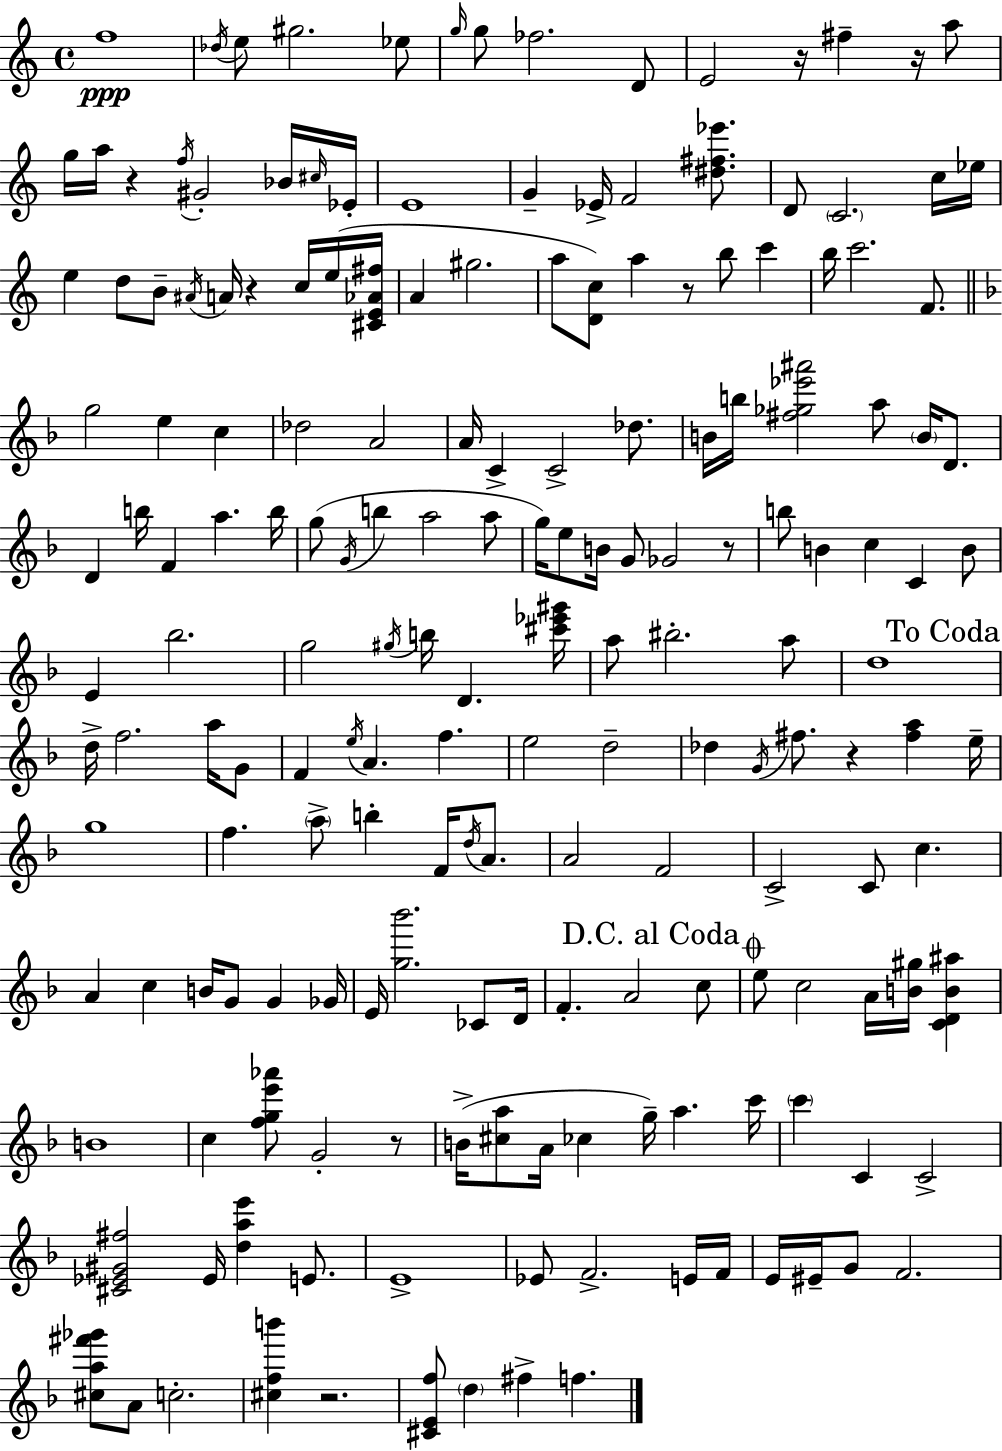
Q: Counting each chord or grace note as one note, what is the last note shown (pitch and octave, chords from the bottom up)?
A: F5